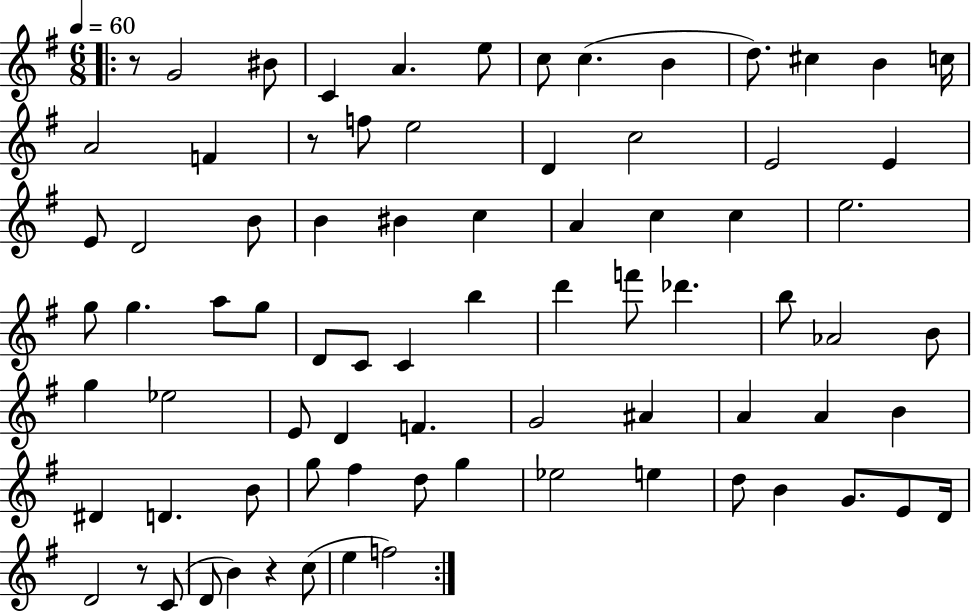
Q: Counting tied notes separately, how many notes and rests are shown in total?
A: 79